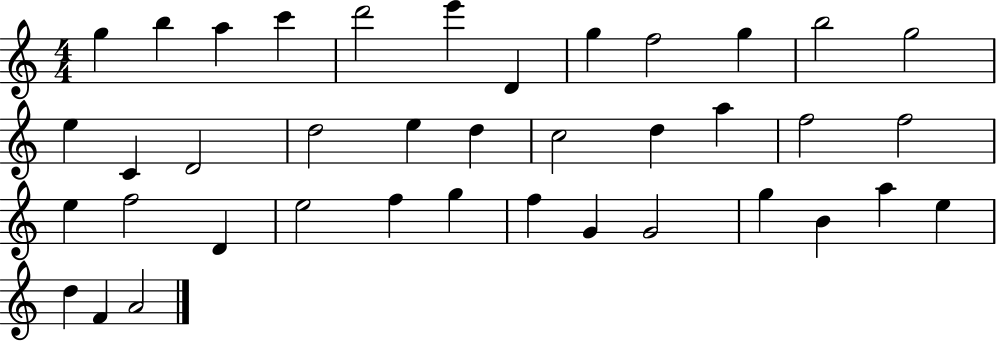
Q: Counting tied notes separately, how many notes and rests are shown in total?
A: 39